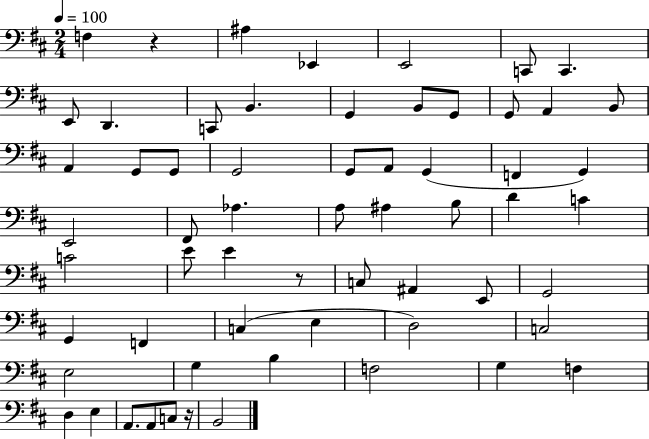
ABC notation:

X:1
T:
M:2/4
L:1/8
Q:1/4=100
K:D clef=bass
=F,2 z2 | ^A,2 _E,,2 | E,,4 | =C,, =C,,3 |
E,, D,,3 | =C,, B,,3 | G,,2 B,, G,, | G,, A,,2 B,, |
A,,2 G,, G,, | G,,4 | G,, A,, (G,,2 | =F,,2 G,,2) |
E,,4 | F,, _A,3 | A, ^A,2 B, | D2 =C2 |
=C4 | E E2 z | =C, ^A,,2 E,, | G,,4 |
G,,2 =F,,2 | (=C,2 E,2 | D,4) | =C,4 |
E,4 | G,2 B,2 | =F,4 | G,2 =F,2 |
D,2 E,2 | A,,3/2 A,, =C, z/2 | B,,4 |]